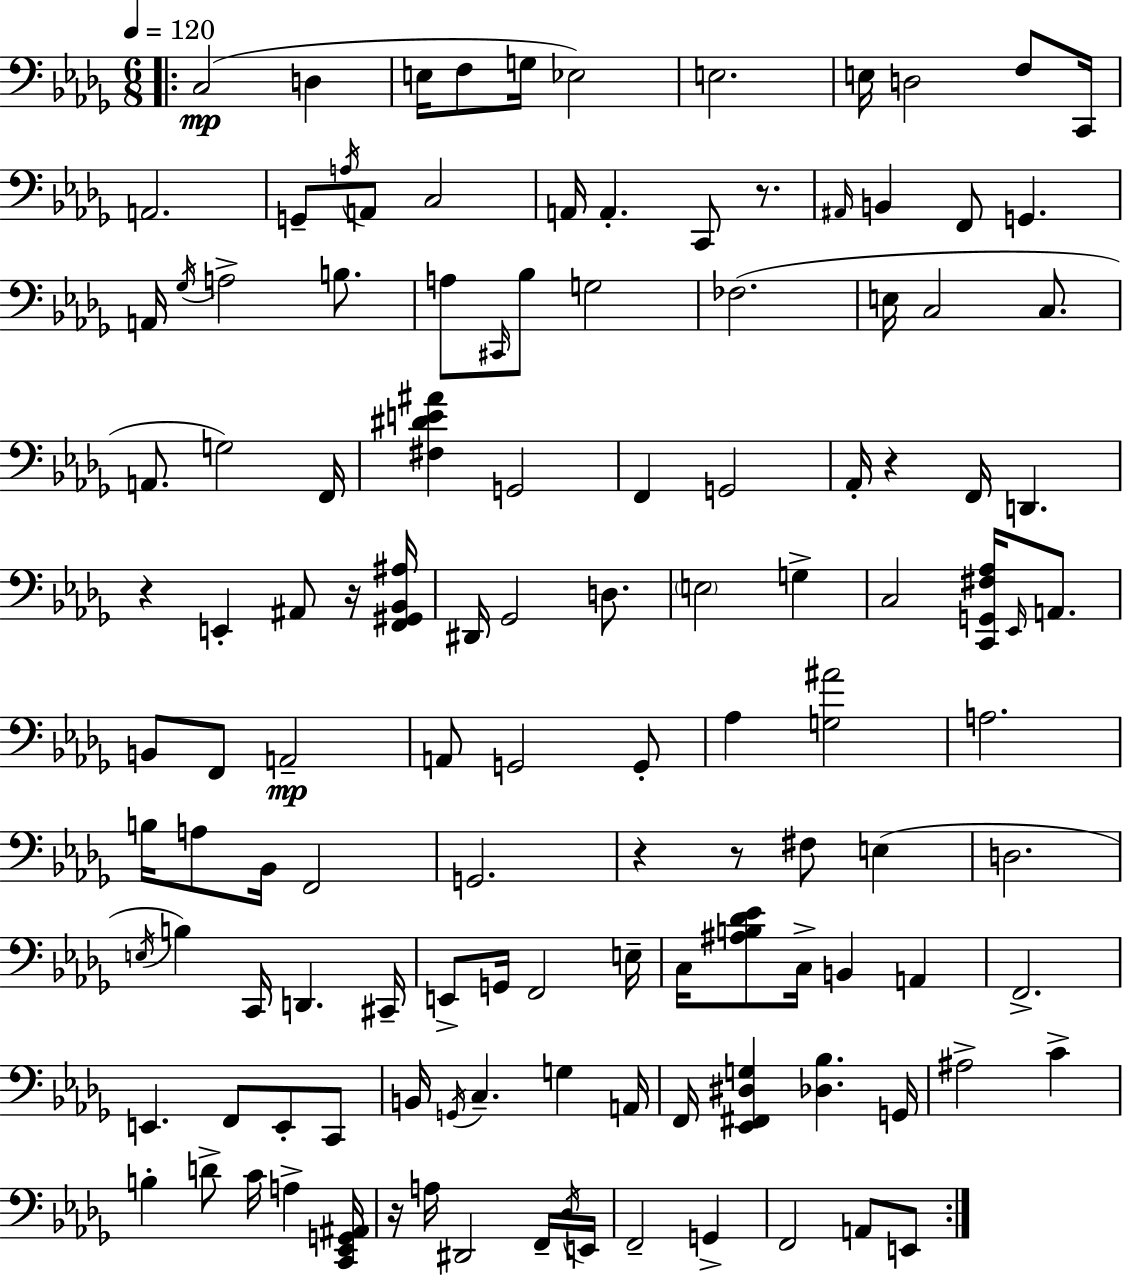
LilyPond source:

{
  \clef bass
  \numericTimeSignature
  \time 6/8
  \key bes \minor
  \tempo 4 = 120
  \repeat volta 2 { \bar ".|:" c2(\mp d4 | e16 f8 g16 ees2) | e2. | e16 d2 f8 c,16 | \break a,2. | g,8-- \acciaccatura { a16 } a,8 c2 | a,16 a,4.-. c,8 r8. | \grace { ais,16 } b,4 f,8 g,4. | \break a,16 \acciaccatura { ges16 } a2-> b8. | a8 \grace { cis,16 } bes8 g2 | fes2.( | e16 c2 c8. | \break a,8. g2) f,16 | <fis dis' e' ais'>4 g,2 | f,4 g,2 | aes,16-. r4 f,16 d,4. | \break r4 e,4-. ais,8 r16 <f, gis, bes, ais>16 | dis,16 ges,2 d8. | \parenthesize e2 g4-> | c2 <c, g, fis aes>16 \grace { ees,16 } a,8. | \break b,8 f,8 a,2--\mp | a,8 g,2 g,8-. | aes4 <g ais'>2 | a2. | \break b16 a8 bes,16 f,2 | g,2. | r4 r8 fis8 e4( | d2. | \break \acciaccatura { e16 }) b4 c,16 d,4. cis,16-- | e,8-> g,16 f,2 e16-- | c16 <ais b des' ees'>8 c16-> b,4 a,4 | f,2.-> | \break e,4. f,8 e,8-. c,8 | b,16 \acciaccatura { g,16 } c4.-- g4 a,16 | f,16 <ees, fis, dis g>4 <des bes>4. g,16 | ais2-> c'4-> | \break b4-. d'8-> c'16 a4-> <c, ees, g, ais,>16 | r16 a16 dis,2 f,16-- \acciaccatura { des16 } e,16 | f,2-- g,4-> | f,2 a,8 e,8 | \break }
}